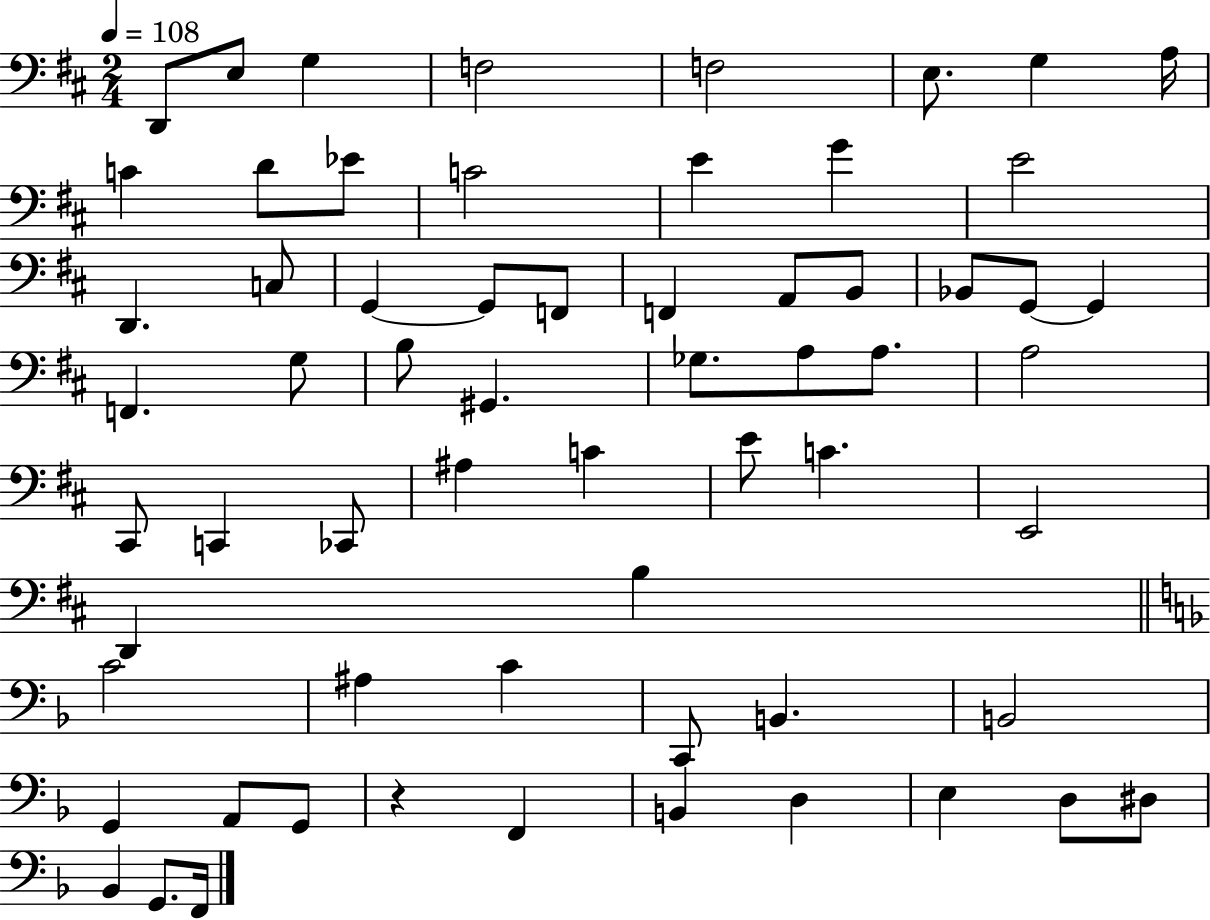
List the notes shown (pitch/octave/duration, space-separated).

D2/e E3/e G3/q F3/h F3/h E3/e. G3/q A3/s C4/q D4/e Eb4/e C4/h E4/q G4/q E4/h D2/q. C3/e G2/q G2/e F2/e F2/q A2/e B2/e Bb2/e G2/e G2/q F2/q. G3/e B3/e G#2/q. Gb3/e. A3/e A3/e. A3/h C#2/e C2/q Cb2/e A#3/q C4/q E4/e C4/q. E2/h D2/q B3/q C4/h A#3/q C4/q C2/e B2/q. B2/h G2/q A2/e G2/e R/q F2/q B2/q D3/q E3/q D3/e D#3/e Bb2/q G2/e. F2/s